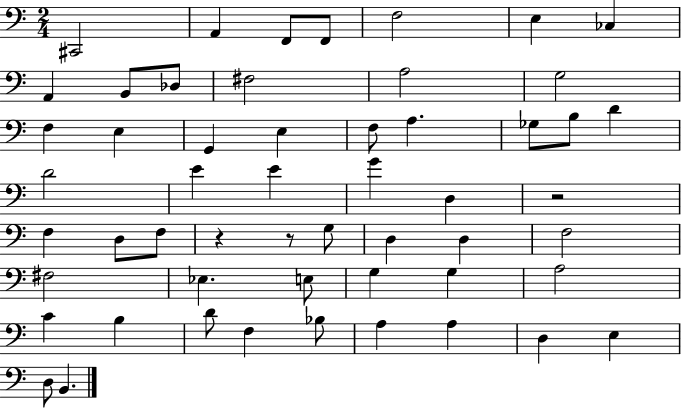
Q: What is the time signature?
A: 2/4